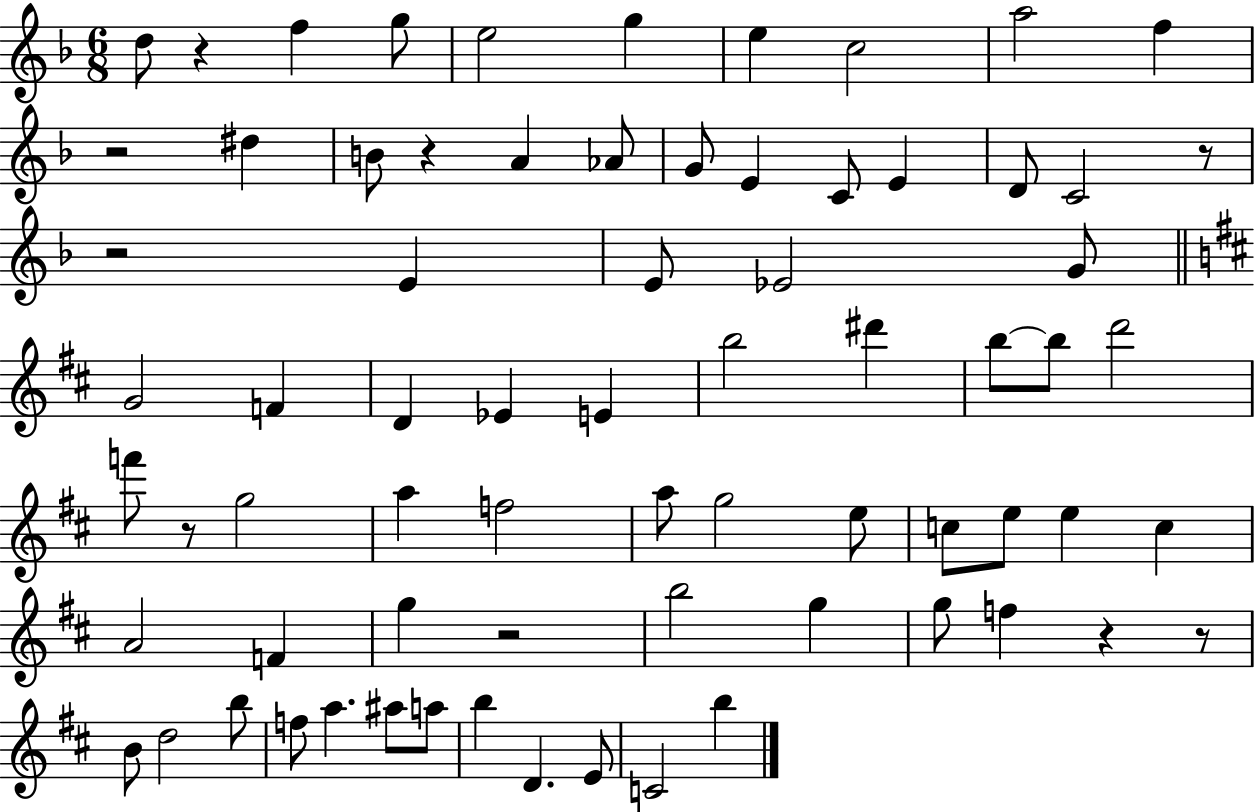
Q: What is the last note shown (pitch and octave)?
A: B5